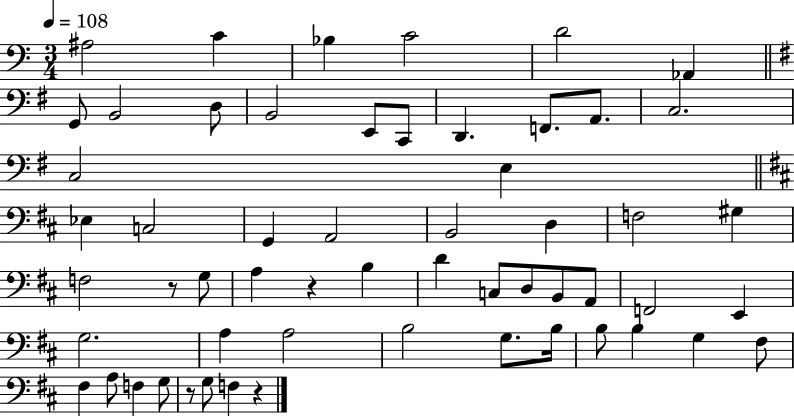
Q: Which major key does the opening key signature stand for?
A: C major